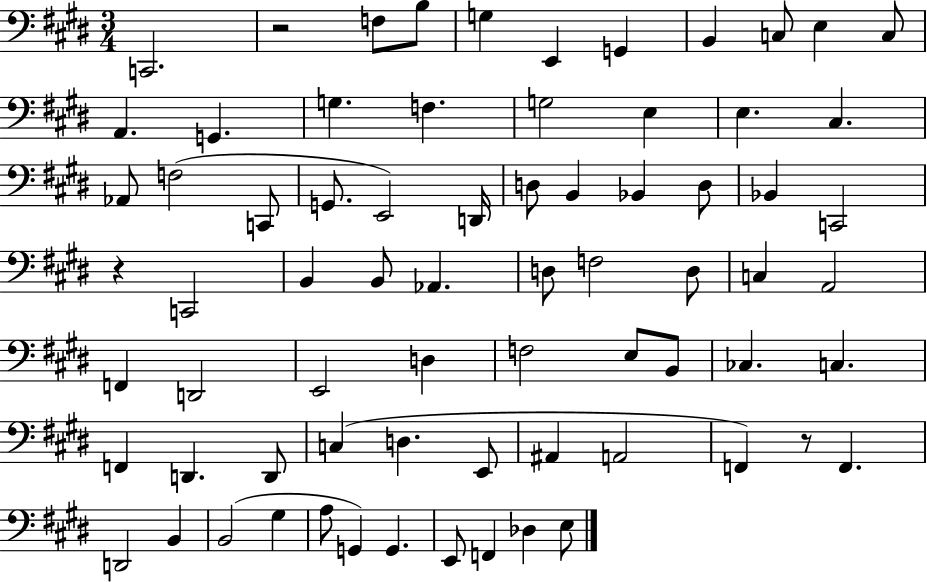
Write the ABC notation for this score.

X:1
T:
M:3/4
L:1/8
K:E clef=bass
=C,,6 | z4 =F, B, | =G,2 E,,2 =G,,2 | B,,2 =C, E,2 =C, |
A,,3 =G,,3 | =G,3 =F,3 | =G,4 E,2 | E,3 C,3 |
_A,, (=F,4 =C,, | =G,,3/2 E,,4) =D,,/2 | =D, B,,2 _B,,2 =D, | _B,,2 =C,,4 |
z2 =C,,4 | B,,2 B,, _A,,3 | =D, =F,4 =D, | =C,2 A,,4 |
=F,,2 =D,,4 | E,,4 =D,2 | =F,4 E, B,, | _C,3 =C,3 |
=F,,2 =D,,3 =D,, | (=C,2 =D,3 E,, | ^A,,2 =A,,4 | =F,,2) z =F,,3 |
=D,,4 B,,2 | (B,,4 G,2 | A, =G,,2) =G,,3 | E,, =F,,2 _D,2 E, |]